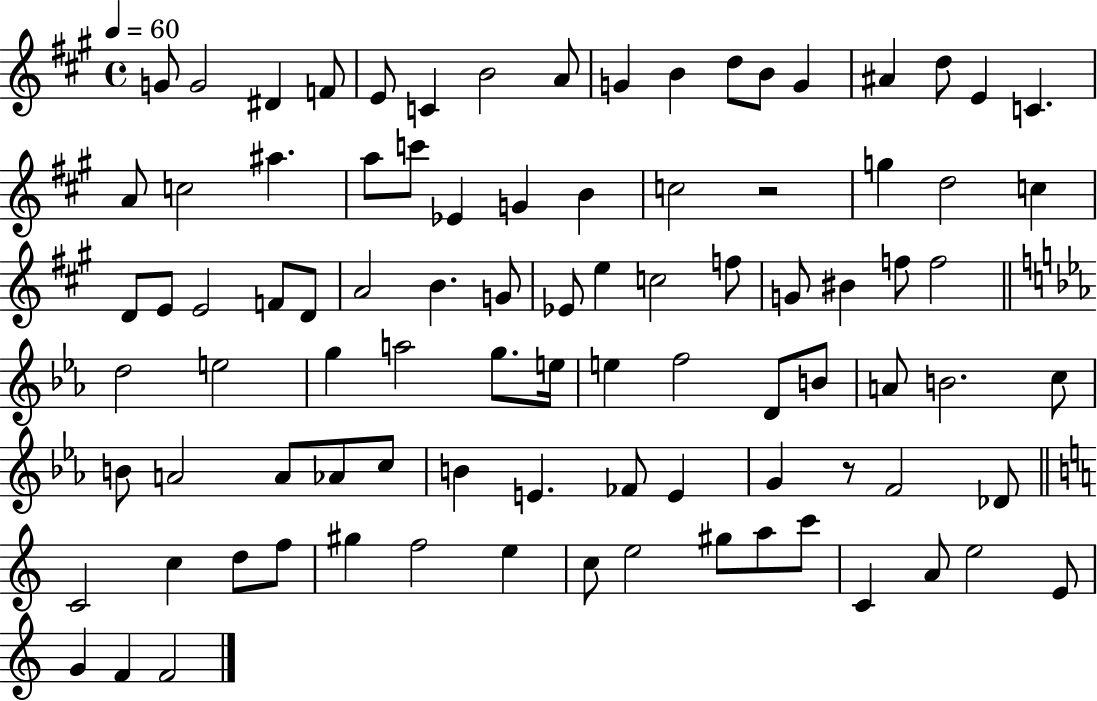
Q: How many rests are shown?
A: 2